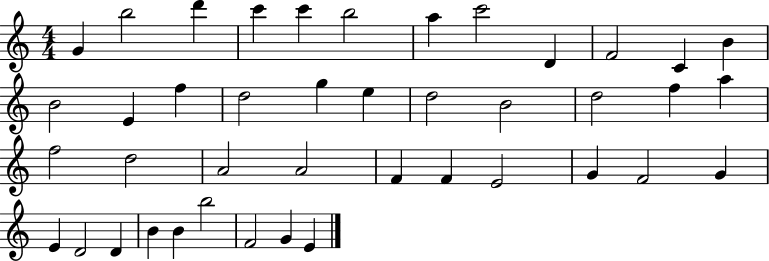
X:1
T:
M:4/4
L:1/8
K:C
G2 b4 d'2 | c'2 c'2 b4 | a2 c'4 D2 | F4 C2 B2 |
B4 E2 f2 | d4 g2 e2 | d4 B4 | d4 f2 a2 |
f4 d4 | A4 A4 | F2 F2 E4 | G2 F4 G2 |
E2 D4 D2 | B2 B2 b4 | F4 G2 E2 |]